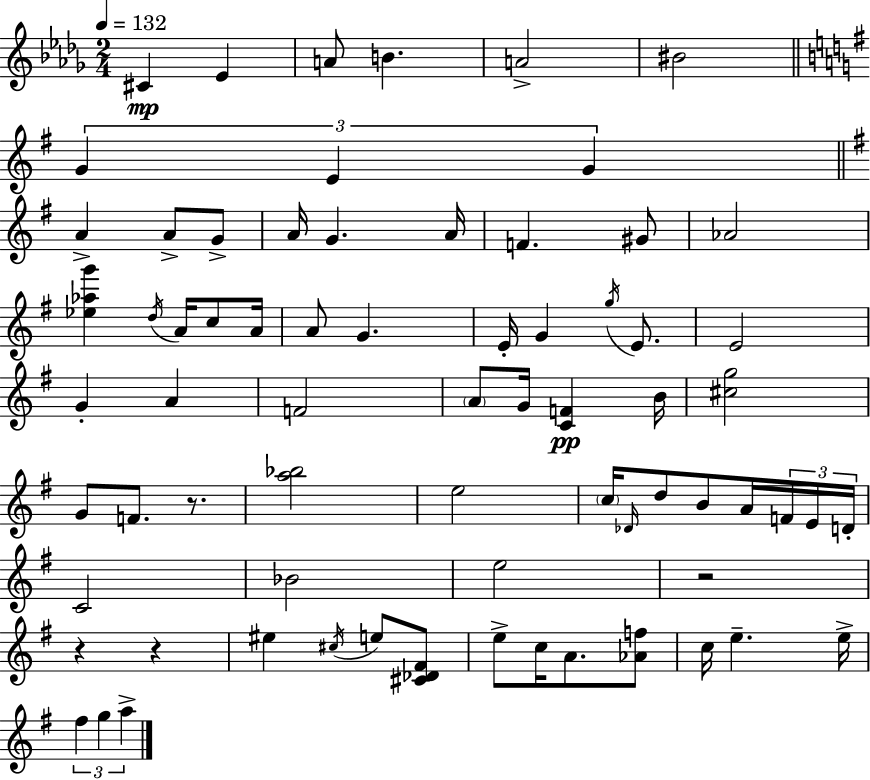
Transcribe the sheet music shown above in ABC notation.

X:1
T:
M:2/4
L:1/8
Q:1/4=132
K:Bbm
!mp!^C2 E2 | =A =B3 | !accent!=A4 | ^B4 ||
K:G
(3G2 E2 G2 ||
K:G
!accent!A2 !accent!A !accent!G | A/2 G3 A/2 | =F3 ^G | _A4 |
[_e_ag']2 {/d/2} =A/2 c =A/2 | A G3 | .E/2 G2 {/g/2} E3/2 | E4 |
.G2 A2 | =F4 | A G/2 !pp![C=F]2 B/2 | [^cg]4 |
G =F3/2 z3/2 | [a_b]4 | e4 | c/2 {_D/2} =d B A/2 (3=F/2 E/2 .=D/2 |
C4 | _B4 | e4 | z4 |
z2 z2 | ^e2 {/^c/2} =e [^C_DF] | !accent!e c/2 A3/2 [_A=f] | c/2 !tenuto!e3 !accent!e/2 |
(3f2 g2 !accent!a2 |]